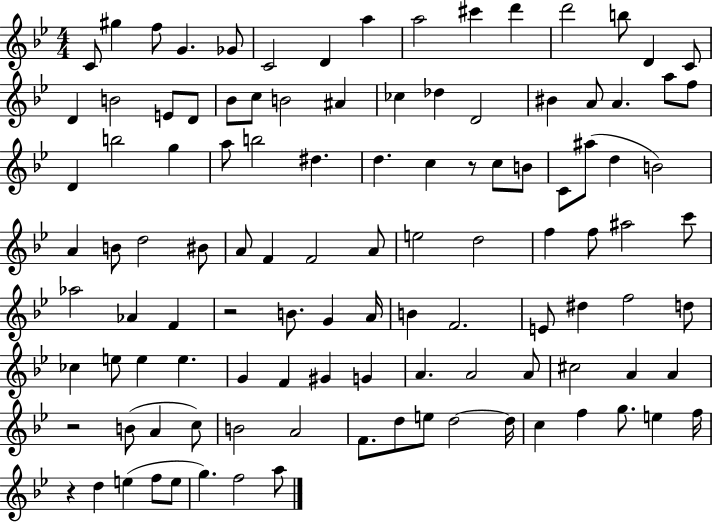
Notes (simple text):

C4/e G#5/q F5/e G4/q. Gb4/e C4/h D4/q A5/q A5/h C#6/q D6/q D6/h B5/e D4/q C4/e D4/q B4/h E4/e D4/e Bb4/e C5/e B4/h A#4/q Cb5/q Db5/q D4/h B#4/q A4/e A4/q. A5/e F5/e D4/q B5/h G5/q A5/e B5/h D#5/q. D5/q. C5/q R/e C5/e B4/e C4/e A#5/e D5/q B4/h A4/q B4/e D5/h B#4/e A4/e F4/q F4/h A4/e E5/h D5/h F5/q F5/e A#5/h C6/e Ab5/h Ab4/q F4/q R/h B4/e. G4/q A4/s B4/q F4/h. E4/e D#5/q F5/h D5/e Cb5/q E5/e E5/q E5/q. G4/q F4/q G#4/q G4/q A4/q. A4/h A4/e C#5/h A4/q A4/q R/h B4/e A4/q C5/e B4/h A4/h F4/e. D5/e E5/e D5/h D5/s C5/q F5/q G5/e. E5/q F5/s R/q D5/q E5/q F5/e E5/e G5/q. F5/h A5/e